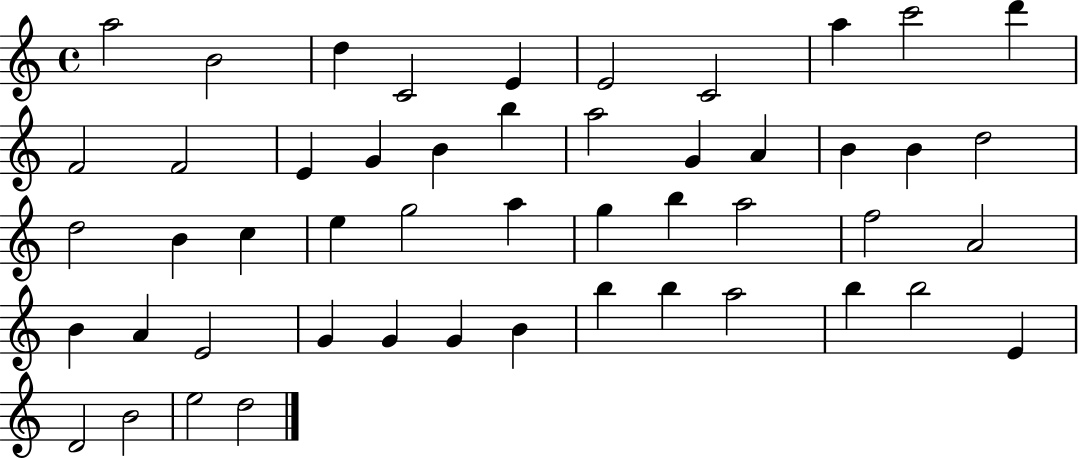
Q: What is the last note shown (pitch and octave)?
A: D5